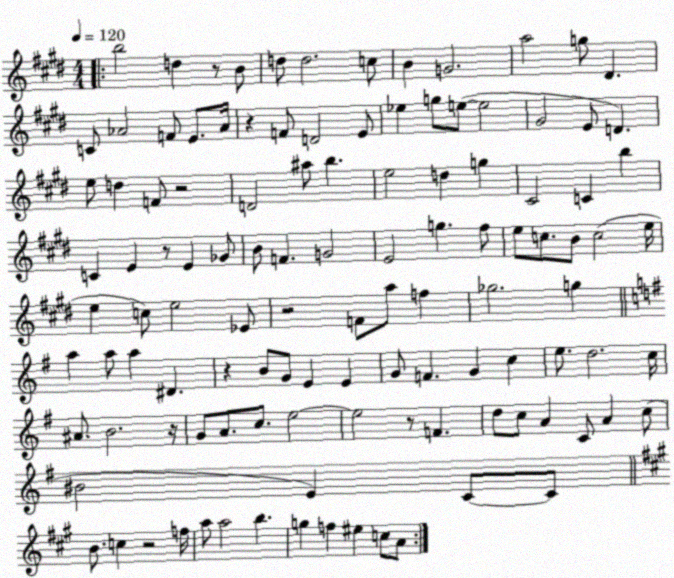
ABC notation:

X:1
T:
M:4/4
L:1/8
Q:1/4=120
K:E
|: b4 =d2 z B | =d =d6 =c | B2 =G6 | a4 =g D3 |
=C _A4 =F E3/2 _A/2 | z2 =F =D4 E | _e2 =g (=e- =e4 | G4 E =D3) |
e =d2 =F z4 | =D4 ^a b3 | e4 =d2 =g2 | C4 =C2 b2 |
=C2 E2 z E2 _G | B =F3 =G4 | E4 =g3 f | e =c3/2 B (=c4 e/2 |
e2 =c) e4 _E | z4 =F a =f2 | _g6 =g2 ||
K:Em
a2 a a2 ^D3 | z2 B G E2 E2 | G =F3 G2 c2 | e3/2 d6 c/2 |
^A3/2 B6 z/2 | G A3/2 c3/2 e4- | e4 z =F3 | d c A2 C A2 (c |
^B4 E2) C- C ||
K:A
B3/2 =c2 z4 =f/2 | a a4 b3 | =g2 =f2 ^e2 =c A :|